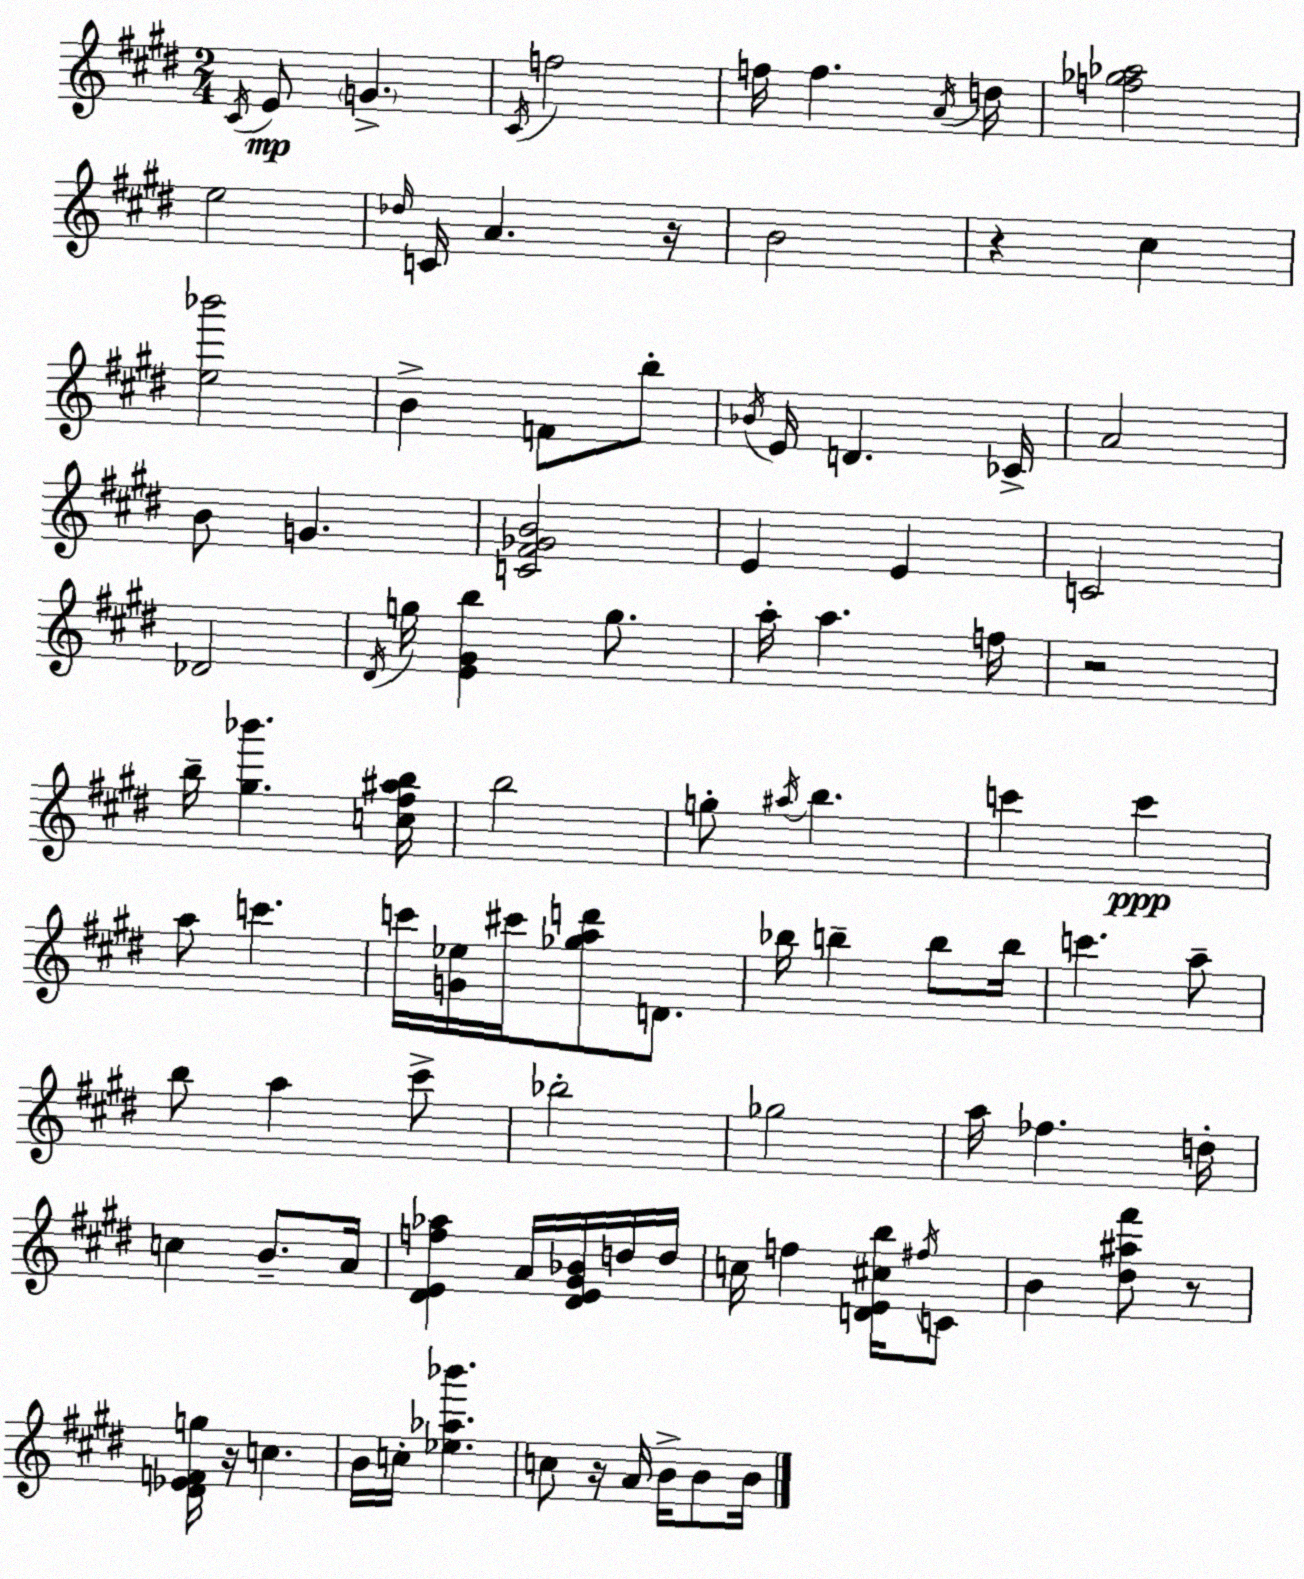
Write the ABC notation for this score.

X:1
T:
M:2/4
L:1/8
K:E
{/C/2} !mp!E !accent!=G3 | {/C/2} =f4 | =f/2 =f3 {/A/2} =d/2 | [=f_g_a]4 |
e4 | {_d/2} =C/2 A3 z/2 | B4 | z2 c2 |
[e_b']4 | !accent!B2 =F .b | {/_B/2} E/2 =D3 !accent!_C/2 | A4 |
B =G3 | [=CF_GB]4 | E2 E2 | =C4 |
_D4 | {/D/2} =g/2 [E^Gb]2 =g3/2 | .a/2 a3 =f/2 | z4 |
!tenuto!b/2 [g_b']3 [=cf^a=b]/2 | b4 | .=g {/^a/2} b3 | =c'2 !ppp!=c'2 |
a =c'3 | =c'/2 [=G_e]/2 ^c'/2 [_ga=d'] =D3/2 | _b/2 !tenuto!=b2 =b =b/2 | =c'3 !tenuto!a |
b a2 !accent!c' | ._b4 | _g4 | a/2 _f3 .=d/2 |
=c2 !tenuto!B3/2 A/2 | [DE=f_a]2 =A/2 [DEG_B]/2 =d/2 =d/2 | =c/2 =f2 [=DE^cb]/2 {/^f/2} =C | B2 [d^af'] z |
[D_E=F=g]/2 z/2 =c3 | B/2 .=c/2 [_e_a_b']3 | =c z/2 A/2 !accent!B/2 B B/2 |]